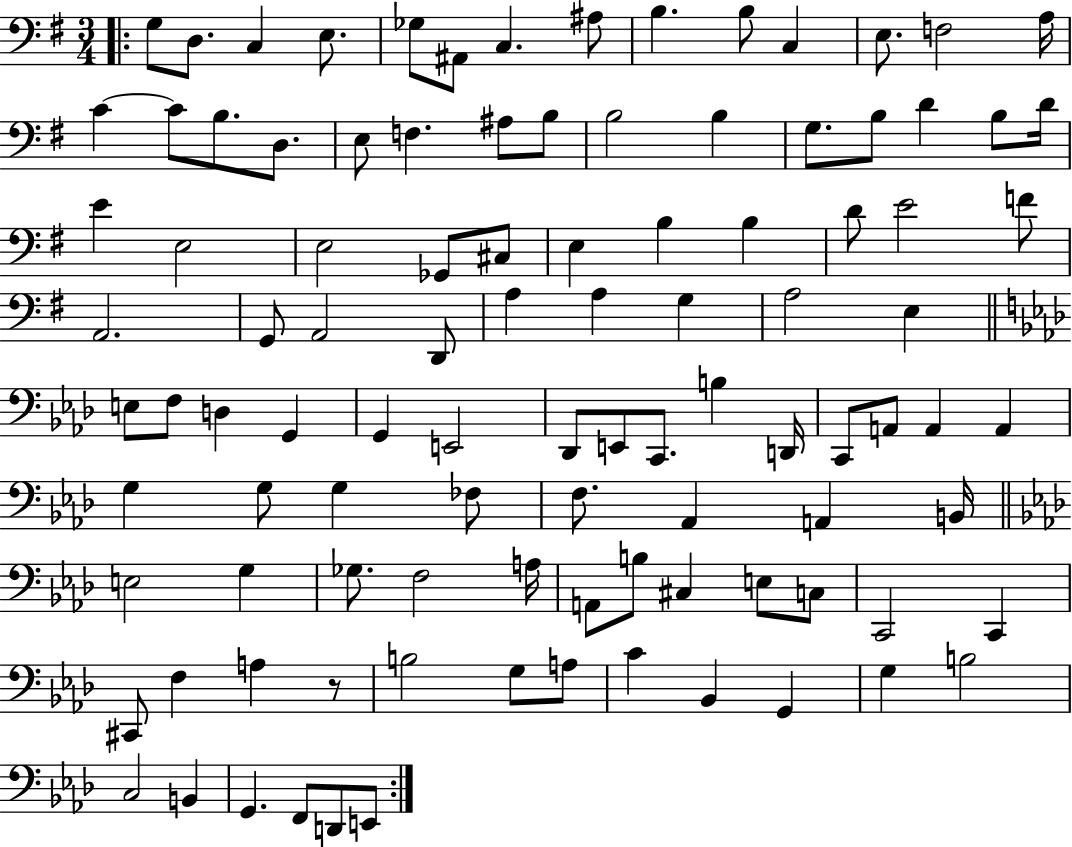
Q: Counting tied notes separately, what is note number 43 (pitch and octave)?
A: A2